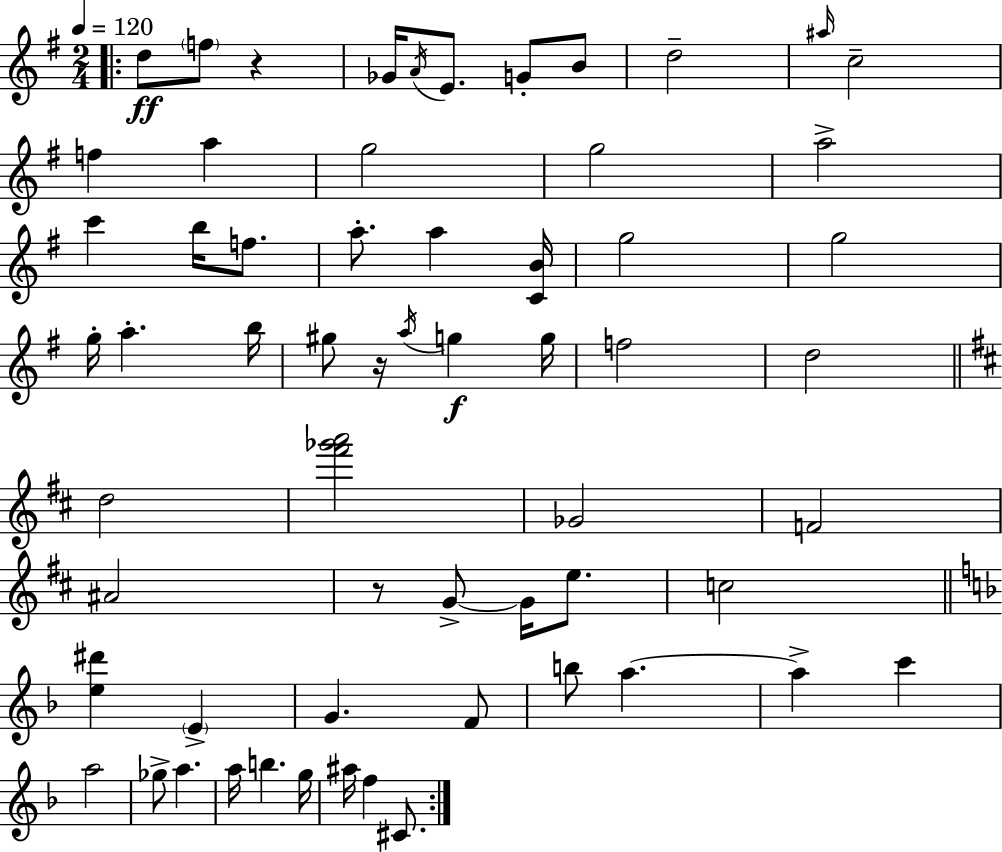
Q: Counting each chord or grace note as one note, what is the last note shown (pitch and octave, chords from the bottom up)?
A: C#4